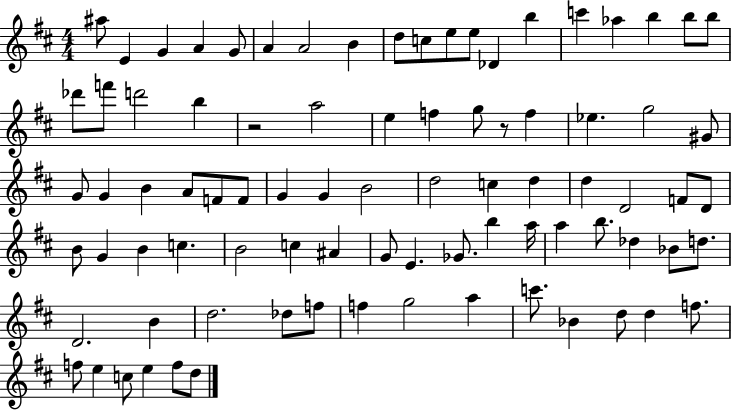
{
  \clef treble
  \numericTimeSignature
  \time 4/4
  \key d \major
  ais''8 e'4 g'4 a'4 g'8 | a'4 a'2 b'4 | d''8 c''8 e''8 e''8 des'4 b''4 | c'''4 aes''4 b''4 b''8 b''8 | \break des'''8 f'''8 d'''2 b''4 | r2 a''2 | e''4 f''4 g''8 r8 f''4 | ees''4. g''2 gis'8 | \break g'8 g'4 b'4 a'8 f'8 f'8 | g'4 g'4 b'2 | d''2 c''4 d''4 | d''4 d'2 f'8 d'8 | \break b'8 g'4 b'4 c''4. | b'2 c''4 ais'4 | g'8 e'4. ges'8. b''4 a''16 | a''4 b''8. des''4 bes'8 d''8. | \break d'2. b'4 | d''2. des''8 f''8 | f''4 g''2 a''4 | c'''8. bes'4 d''8 d''4 f''8. | \break f''8 e''4 c''8 e''4 f''8 d''8 | \bar "|."
}